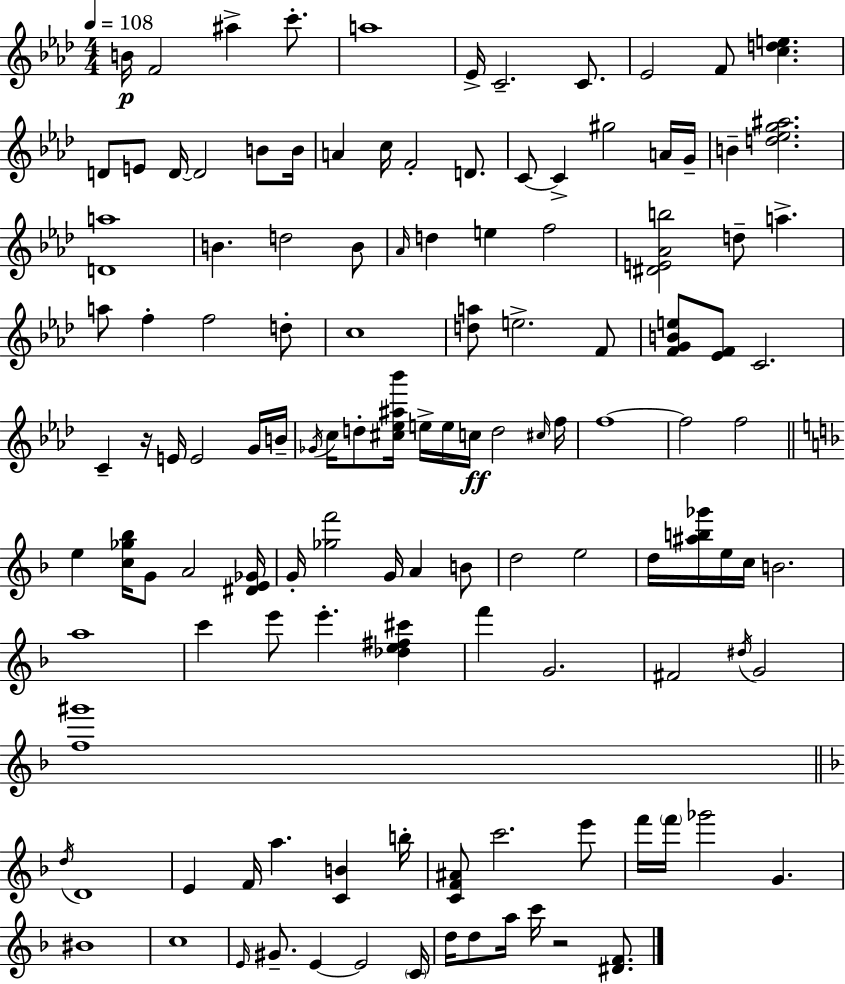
{
  \clef treble
  \numericTimeSignature
  \time 4/4
  \key f \minor
  \tempo 4 = 108
  b'16\p f'2 ais''4-> c'''8.-. | a''1 | ees'16-> c'2.-- c'8. | ees'2 f'8 <c'' d'' e''>4. | \break d'8 e'8 d'16~ d'2 b'8 b'16 | a'4 c''16 f'2-. d'8. | c'8~ c'4-> gis''2 a'16 g'16-- | b'4-- <d'' ees'' g'' ais''>2. | \break <d' a''>1 | b'4. d''2 b'8 | \grace { aes'16 } d''4 e''4 f''2 | <dis' e' aes' b''>2 d''8-- a''4.-> | \break a''8 f''4-. f''2 d''8-. | c''1 | <d'' a''>8 e''2.-> f'8 | <f' g' b' e''>8 <ees' f'>8 c'2. | \break c'4-- r16 e'16 e'2 g'16 b'16-- | \acciaccatura { ges'16 } c''16 d''8-. <cis'' ees'' ais'' bes'''>16 e''16-> e''16 c''16\ff d''2 \grace { cis''16 } f''16 | f''1~ | f''2 f''2 | \break \bar "||" \break \key d \minor e''4 <c'' ges'' bes''>16 g'8 a'2 <dis' e' ges'>16 | g'16-. <ges'' f'''>2 g'16 a'4 b'8 | d''2 e''2 | d''16 <ais'' b'' ges'''>16 e''16 c''16 b'2. | \break a''1 | c'''4 e'''8 e'''4.-. <des'' e'' fis'' cis'''>4 | f'''4 g'2. | fis'2 \acciaccatura { dis''16 } g'2 | \break <f'' gis'''>1 | \bar "||" \break \key f \major \acciaccatura { d''16 } d'1 | e'4 f'16 a''4. <c' b'>4 b''16-. | <c' f' ais'>8 c'''2. e'''8 | f'''16 \parenthesize f'''16 ges'''2 g'4. | \break bis'1 | c''1 | \grace { e'16 } gis'8.-- e'4~ e'2 \parenthesize c'16 | d''16 d''8 a''16 c'''16 r2 <dis' f'>8. | \break \bar "|."
}